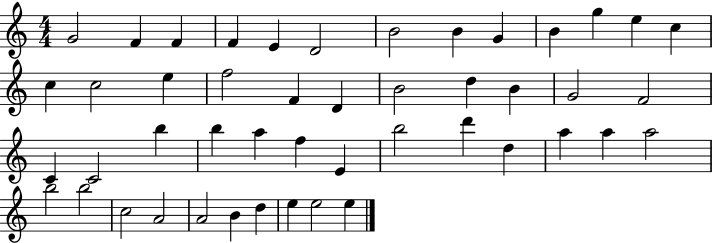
{
  \clef treble
  \numericTimeSignature
  \time 4/4
  \key c \major
  g'2 f'4 f'4 | f'4 e'4 d'2 | b'2 b'4 g'4 | b'4 g''4 e''4 c''4 | \break c''4 c''2 e''4 | f''2 f'4 d'4 | b'2 d''4 b'4 | g'2 f'2 | \break c'4 c'2 b''4 | b''4 a''4 f''4 e'4 | b''2 d'''4 d''4 | a''4 a''4 a''2 | \break b''2 b''2 | c''2 a'2 | a'2 b'4 d''4 | e''4 e''2 e''4 | \break \bar "|."
}